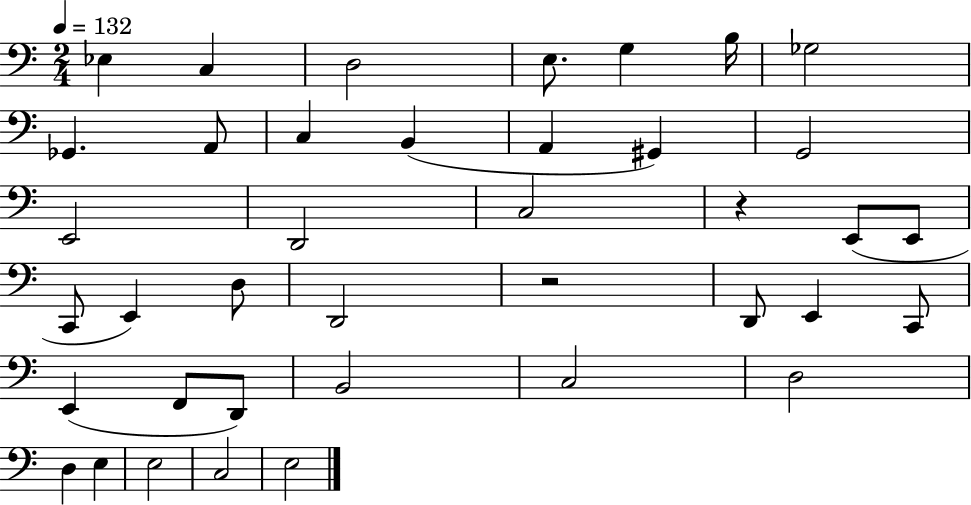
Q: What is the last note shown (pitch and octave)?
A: E3